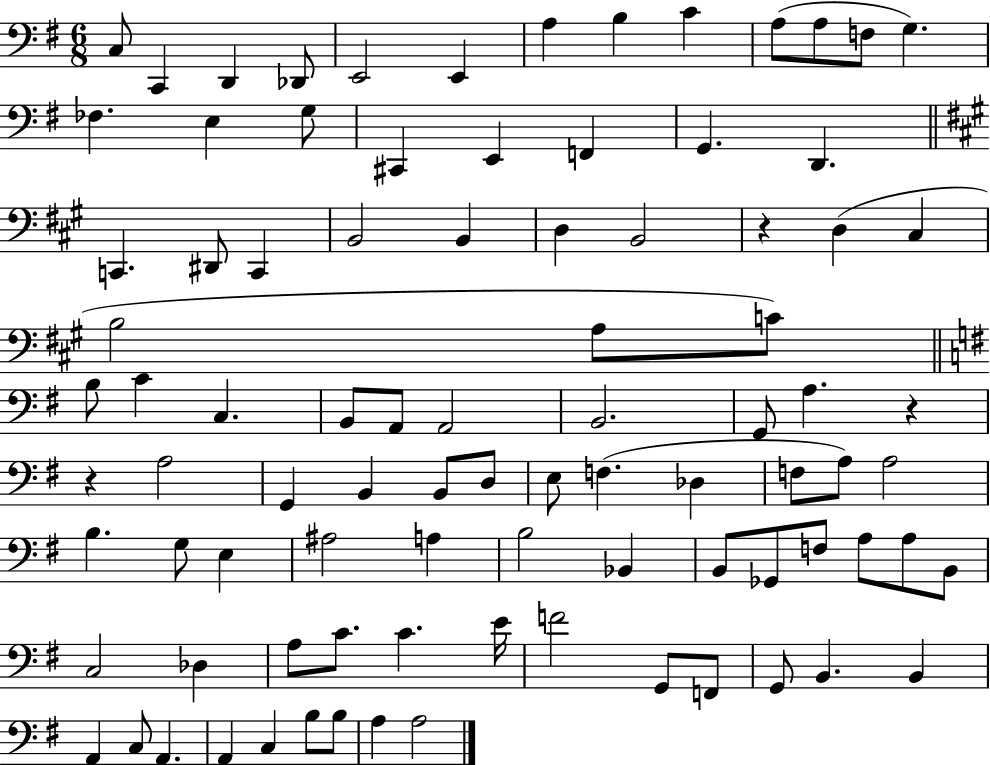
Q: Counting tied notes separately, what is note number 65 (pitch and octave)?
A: A3